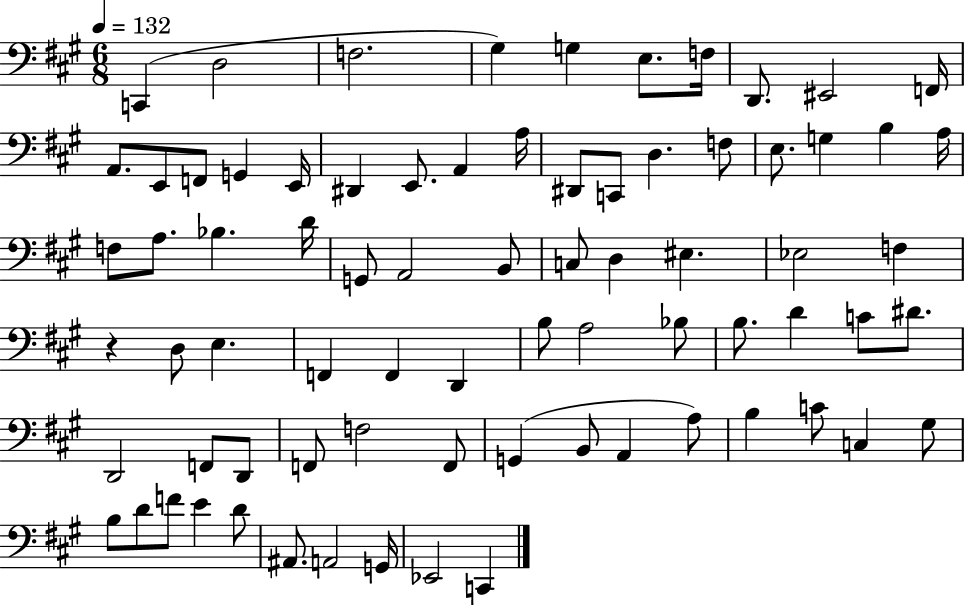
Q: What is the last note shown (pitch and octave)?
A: C2